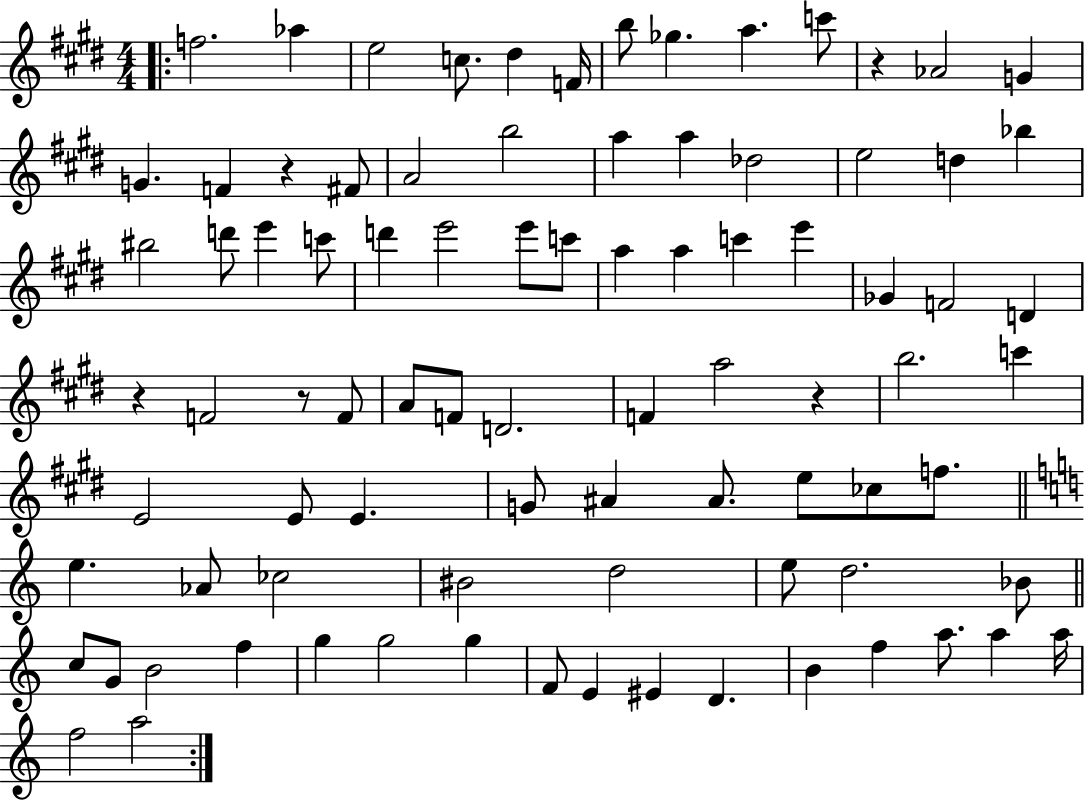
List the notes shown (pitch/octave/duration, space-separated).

F5/h. Ab5/q E5/h C5/e. D#5/q F4/s B5/e Gb5/q. A5/q. C6/e R/q Ab4/h G4/q G4/q. F4/q R/q F#4/e A4/h B5/h A5/q A5/q Db5/h E5/h D5/q Bb5/q B#5/h D6/e E6/q C6/e D6/q E6/h E6/e C6/e A5/q A5/q C6/q E6/q Gb4/q F4/h D4/q R/q F4/h R/e F4/e A4/e F4/e D4/h. F4/q A5/h R/q B5/h. C6/q E4/h E4/e E4/q. G4/e A#4/q A#4/e. E5/e Cb5/e F5/e. E5/q. Ab4/e Cb5/h B#4/h D5/h E5/e D5/h. Bb4/e C5/e G4/e B4/h F5/q G5/q G5/h G5/q F4/e E4/q E#4/q D4/q. B4/q F5/q A5/e. A5/q A5/s F5/h A5/h